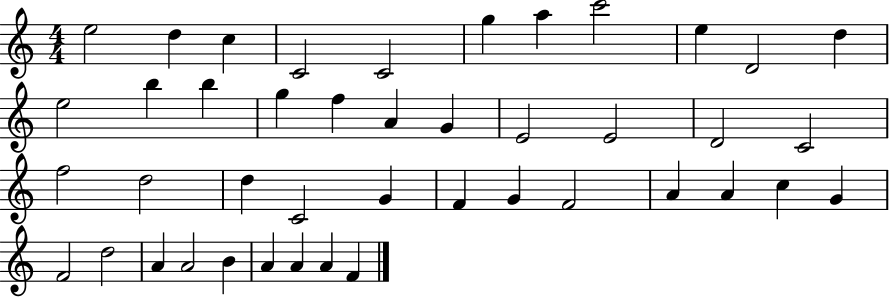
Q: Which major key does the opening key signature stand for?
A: C major